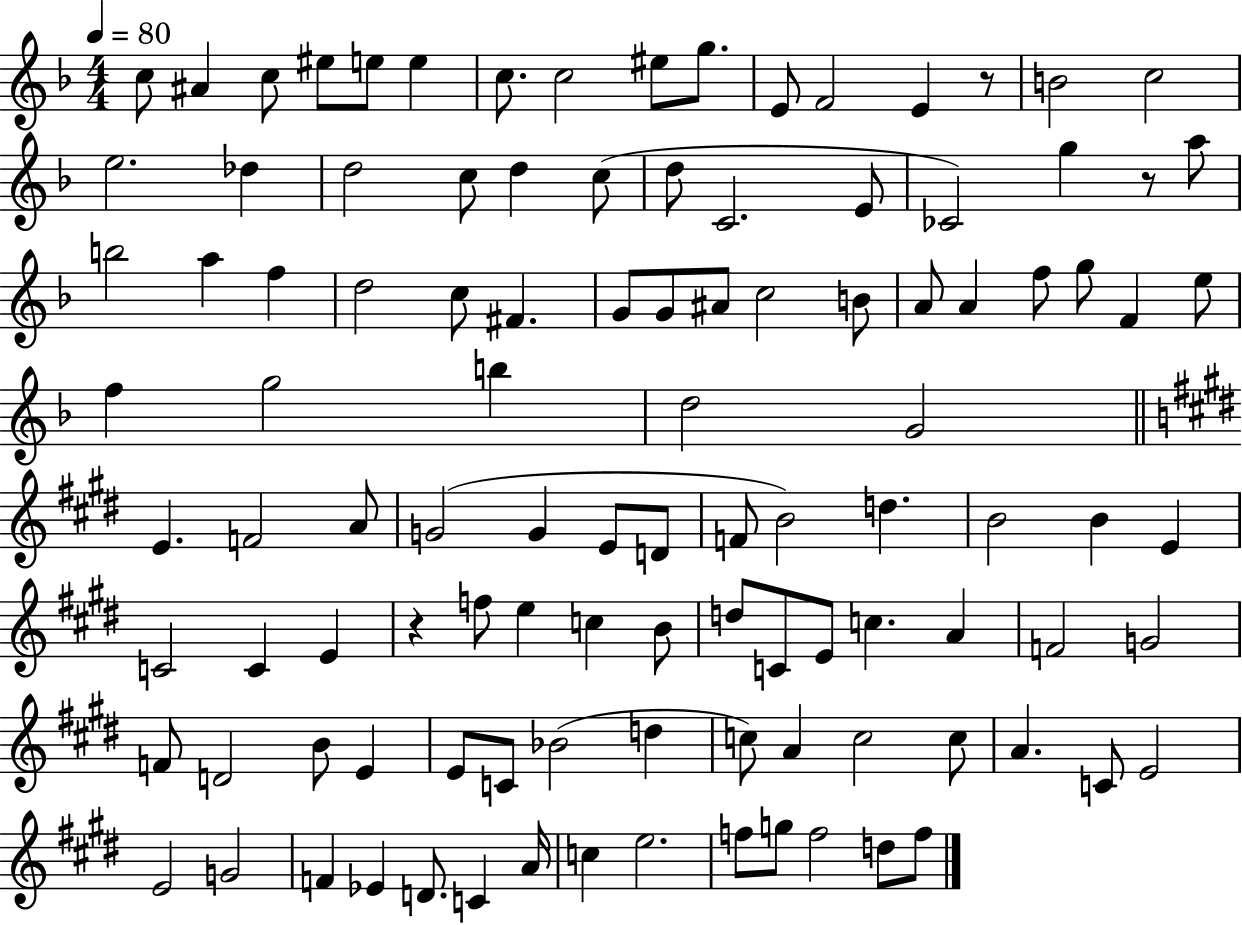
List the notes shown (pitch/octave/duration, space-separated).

C5/e A#4/q C5/e E#5/e E5/e E5/q C5/e. C5/h E#5/e G5/e. E4/e F4/h E4/q R/e B4/h C5/h E5/h. Db5/q D5/h C5/e D5/q C5/e D5/e C4/h. E4/e Cb4/h G5/q R/e A5/e B5/h A5/q F5/q D5/h C5/e F#4/q. G4/e G4/e A#4/e C5/h B4/e A4/e A4/q F5/e G5/e F4/q E5/e F5/q G5/h B5/q D5/h G4/h E4/q. F4/h A4/e G4/h G4/q E4/e D4/e F4/e B4/h D5/q. B4/h B4/q E4/q C4/h C4/q E4/q R/q F5/e E5/q C5/q B4/e D5/e C4/e E4/e C5/q. A4/q F4/h G4/h F4/e D4/h B4/e E4/q E4/e C4/e Bb4/h D5/q C5/e A4/q C5/h C5/e A4/q. C4/e E4/h E4/h G4/h F4/q Eb4/q D4/e. C4/q A4/s C5/q E5/h. F5/e G5/e F5/h D5/e F5/e